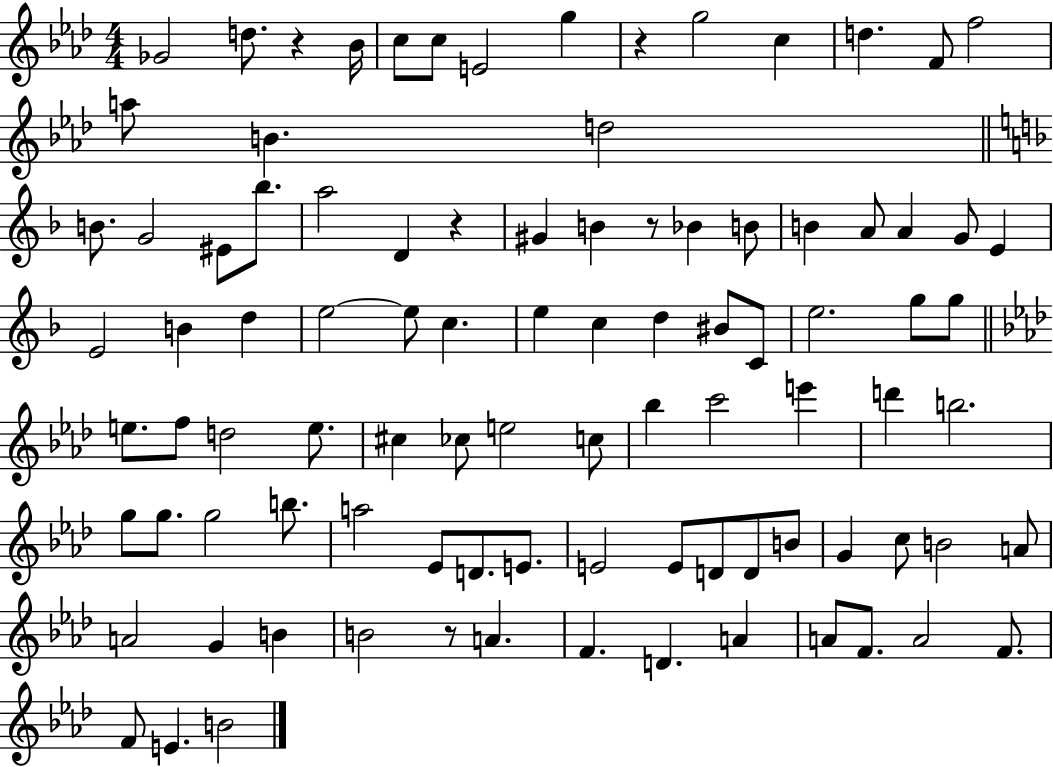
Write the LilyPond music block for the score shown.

{
  \clef treble
  \numericTimeSignature
  \time 4/4
  \key aes \major
  ges'2 d''8. r4 bes'16 | c''8 c''8 e'2 g''4 | r4 g''2 c''4 | d''4. f'8 f''2 | \break a''8 b'4. d''2 | \bar "||" \break \key f \major b'8. g'2 eis'8 bes''8. | a''2 d'4 r4 | gis'4 b'4 r8 bes'4 b'8 | b'4 a'8 a'4 g'8 e'4 | \break e'2 b'4 d''4 | e''2~ e''8 c''4. | e''4 c''4 d''4 bis'8 c'8 | e''2. g''8 g''8 | \break \bar "||" \break \key f \minor e''8. f''8 d''2 e''8. | cis''4 ces''8 e''2 c''8 | bes''4 c'''2 e'''4 | d'''4 b''2. | \break g''8 g''8. g''2 b''8. | a''2 ees'8 d'8. e'8. | e'2 e'8 d'8 d'8 b'8 | g'4 c''8 b'2 a'8 | \break a'2 g'4 b'4 | b'2 r8 a'4. | f'4. d'4. a'4 | a'8 f'8. a'2 f'8. | \break f'8 e'4. b'2 | \bar "|."
}